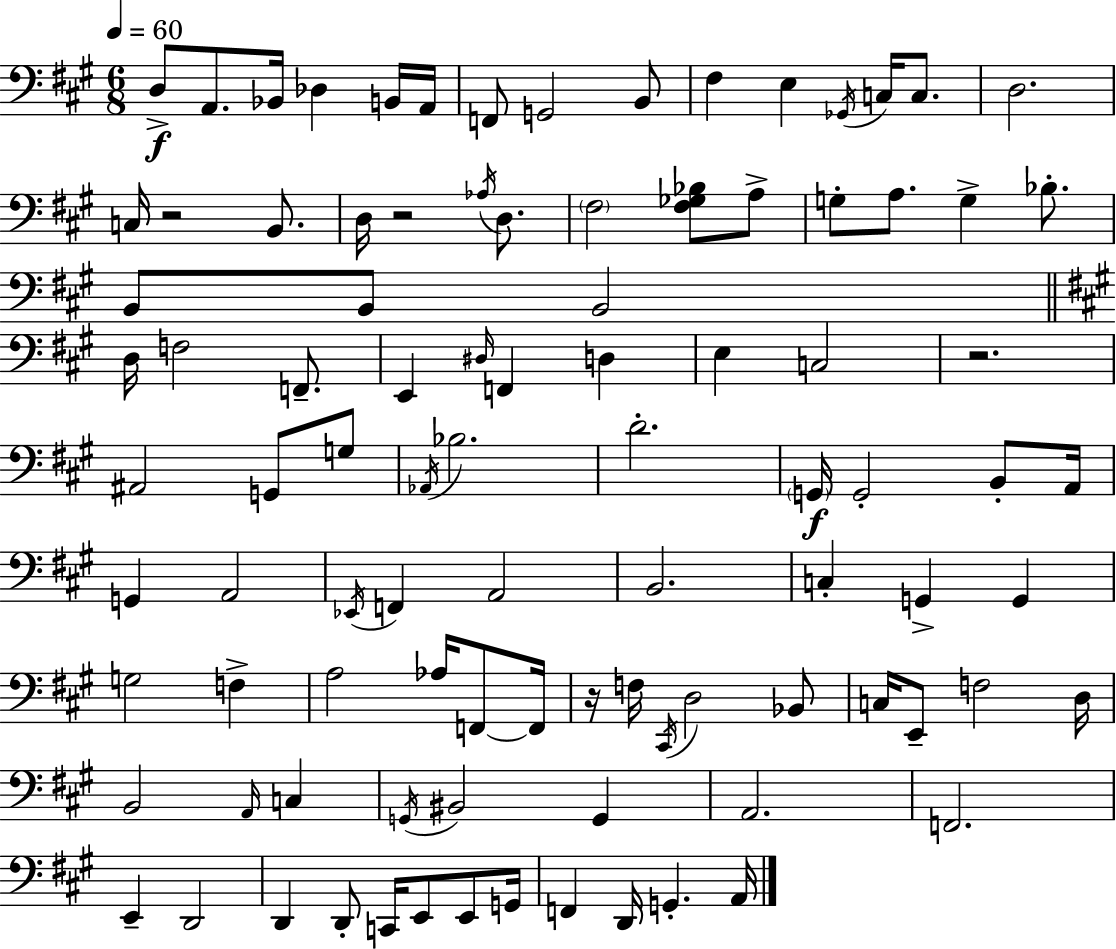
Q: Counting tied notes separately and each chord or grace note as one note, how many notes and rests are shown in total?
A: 96